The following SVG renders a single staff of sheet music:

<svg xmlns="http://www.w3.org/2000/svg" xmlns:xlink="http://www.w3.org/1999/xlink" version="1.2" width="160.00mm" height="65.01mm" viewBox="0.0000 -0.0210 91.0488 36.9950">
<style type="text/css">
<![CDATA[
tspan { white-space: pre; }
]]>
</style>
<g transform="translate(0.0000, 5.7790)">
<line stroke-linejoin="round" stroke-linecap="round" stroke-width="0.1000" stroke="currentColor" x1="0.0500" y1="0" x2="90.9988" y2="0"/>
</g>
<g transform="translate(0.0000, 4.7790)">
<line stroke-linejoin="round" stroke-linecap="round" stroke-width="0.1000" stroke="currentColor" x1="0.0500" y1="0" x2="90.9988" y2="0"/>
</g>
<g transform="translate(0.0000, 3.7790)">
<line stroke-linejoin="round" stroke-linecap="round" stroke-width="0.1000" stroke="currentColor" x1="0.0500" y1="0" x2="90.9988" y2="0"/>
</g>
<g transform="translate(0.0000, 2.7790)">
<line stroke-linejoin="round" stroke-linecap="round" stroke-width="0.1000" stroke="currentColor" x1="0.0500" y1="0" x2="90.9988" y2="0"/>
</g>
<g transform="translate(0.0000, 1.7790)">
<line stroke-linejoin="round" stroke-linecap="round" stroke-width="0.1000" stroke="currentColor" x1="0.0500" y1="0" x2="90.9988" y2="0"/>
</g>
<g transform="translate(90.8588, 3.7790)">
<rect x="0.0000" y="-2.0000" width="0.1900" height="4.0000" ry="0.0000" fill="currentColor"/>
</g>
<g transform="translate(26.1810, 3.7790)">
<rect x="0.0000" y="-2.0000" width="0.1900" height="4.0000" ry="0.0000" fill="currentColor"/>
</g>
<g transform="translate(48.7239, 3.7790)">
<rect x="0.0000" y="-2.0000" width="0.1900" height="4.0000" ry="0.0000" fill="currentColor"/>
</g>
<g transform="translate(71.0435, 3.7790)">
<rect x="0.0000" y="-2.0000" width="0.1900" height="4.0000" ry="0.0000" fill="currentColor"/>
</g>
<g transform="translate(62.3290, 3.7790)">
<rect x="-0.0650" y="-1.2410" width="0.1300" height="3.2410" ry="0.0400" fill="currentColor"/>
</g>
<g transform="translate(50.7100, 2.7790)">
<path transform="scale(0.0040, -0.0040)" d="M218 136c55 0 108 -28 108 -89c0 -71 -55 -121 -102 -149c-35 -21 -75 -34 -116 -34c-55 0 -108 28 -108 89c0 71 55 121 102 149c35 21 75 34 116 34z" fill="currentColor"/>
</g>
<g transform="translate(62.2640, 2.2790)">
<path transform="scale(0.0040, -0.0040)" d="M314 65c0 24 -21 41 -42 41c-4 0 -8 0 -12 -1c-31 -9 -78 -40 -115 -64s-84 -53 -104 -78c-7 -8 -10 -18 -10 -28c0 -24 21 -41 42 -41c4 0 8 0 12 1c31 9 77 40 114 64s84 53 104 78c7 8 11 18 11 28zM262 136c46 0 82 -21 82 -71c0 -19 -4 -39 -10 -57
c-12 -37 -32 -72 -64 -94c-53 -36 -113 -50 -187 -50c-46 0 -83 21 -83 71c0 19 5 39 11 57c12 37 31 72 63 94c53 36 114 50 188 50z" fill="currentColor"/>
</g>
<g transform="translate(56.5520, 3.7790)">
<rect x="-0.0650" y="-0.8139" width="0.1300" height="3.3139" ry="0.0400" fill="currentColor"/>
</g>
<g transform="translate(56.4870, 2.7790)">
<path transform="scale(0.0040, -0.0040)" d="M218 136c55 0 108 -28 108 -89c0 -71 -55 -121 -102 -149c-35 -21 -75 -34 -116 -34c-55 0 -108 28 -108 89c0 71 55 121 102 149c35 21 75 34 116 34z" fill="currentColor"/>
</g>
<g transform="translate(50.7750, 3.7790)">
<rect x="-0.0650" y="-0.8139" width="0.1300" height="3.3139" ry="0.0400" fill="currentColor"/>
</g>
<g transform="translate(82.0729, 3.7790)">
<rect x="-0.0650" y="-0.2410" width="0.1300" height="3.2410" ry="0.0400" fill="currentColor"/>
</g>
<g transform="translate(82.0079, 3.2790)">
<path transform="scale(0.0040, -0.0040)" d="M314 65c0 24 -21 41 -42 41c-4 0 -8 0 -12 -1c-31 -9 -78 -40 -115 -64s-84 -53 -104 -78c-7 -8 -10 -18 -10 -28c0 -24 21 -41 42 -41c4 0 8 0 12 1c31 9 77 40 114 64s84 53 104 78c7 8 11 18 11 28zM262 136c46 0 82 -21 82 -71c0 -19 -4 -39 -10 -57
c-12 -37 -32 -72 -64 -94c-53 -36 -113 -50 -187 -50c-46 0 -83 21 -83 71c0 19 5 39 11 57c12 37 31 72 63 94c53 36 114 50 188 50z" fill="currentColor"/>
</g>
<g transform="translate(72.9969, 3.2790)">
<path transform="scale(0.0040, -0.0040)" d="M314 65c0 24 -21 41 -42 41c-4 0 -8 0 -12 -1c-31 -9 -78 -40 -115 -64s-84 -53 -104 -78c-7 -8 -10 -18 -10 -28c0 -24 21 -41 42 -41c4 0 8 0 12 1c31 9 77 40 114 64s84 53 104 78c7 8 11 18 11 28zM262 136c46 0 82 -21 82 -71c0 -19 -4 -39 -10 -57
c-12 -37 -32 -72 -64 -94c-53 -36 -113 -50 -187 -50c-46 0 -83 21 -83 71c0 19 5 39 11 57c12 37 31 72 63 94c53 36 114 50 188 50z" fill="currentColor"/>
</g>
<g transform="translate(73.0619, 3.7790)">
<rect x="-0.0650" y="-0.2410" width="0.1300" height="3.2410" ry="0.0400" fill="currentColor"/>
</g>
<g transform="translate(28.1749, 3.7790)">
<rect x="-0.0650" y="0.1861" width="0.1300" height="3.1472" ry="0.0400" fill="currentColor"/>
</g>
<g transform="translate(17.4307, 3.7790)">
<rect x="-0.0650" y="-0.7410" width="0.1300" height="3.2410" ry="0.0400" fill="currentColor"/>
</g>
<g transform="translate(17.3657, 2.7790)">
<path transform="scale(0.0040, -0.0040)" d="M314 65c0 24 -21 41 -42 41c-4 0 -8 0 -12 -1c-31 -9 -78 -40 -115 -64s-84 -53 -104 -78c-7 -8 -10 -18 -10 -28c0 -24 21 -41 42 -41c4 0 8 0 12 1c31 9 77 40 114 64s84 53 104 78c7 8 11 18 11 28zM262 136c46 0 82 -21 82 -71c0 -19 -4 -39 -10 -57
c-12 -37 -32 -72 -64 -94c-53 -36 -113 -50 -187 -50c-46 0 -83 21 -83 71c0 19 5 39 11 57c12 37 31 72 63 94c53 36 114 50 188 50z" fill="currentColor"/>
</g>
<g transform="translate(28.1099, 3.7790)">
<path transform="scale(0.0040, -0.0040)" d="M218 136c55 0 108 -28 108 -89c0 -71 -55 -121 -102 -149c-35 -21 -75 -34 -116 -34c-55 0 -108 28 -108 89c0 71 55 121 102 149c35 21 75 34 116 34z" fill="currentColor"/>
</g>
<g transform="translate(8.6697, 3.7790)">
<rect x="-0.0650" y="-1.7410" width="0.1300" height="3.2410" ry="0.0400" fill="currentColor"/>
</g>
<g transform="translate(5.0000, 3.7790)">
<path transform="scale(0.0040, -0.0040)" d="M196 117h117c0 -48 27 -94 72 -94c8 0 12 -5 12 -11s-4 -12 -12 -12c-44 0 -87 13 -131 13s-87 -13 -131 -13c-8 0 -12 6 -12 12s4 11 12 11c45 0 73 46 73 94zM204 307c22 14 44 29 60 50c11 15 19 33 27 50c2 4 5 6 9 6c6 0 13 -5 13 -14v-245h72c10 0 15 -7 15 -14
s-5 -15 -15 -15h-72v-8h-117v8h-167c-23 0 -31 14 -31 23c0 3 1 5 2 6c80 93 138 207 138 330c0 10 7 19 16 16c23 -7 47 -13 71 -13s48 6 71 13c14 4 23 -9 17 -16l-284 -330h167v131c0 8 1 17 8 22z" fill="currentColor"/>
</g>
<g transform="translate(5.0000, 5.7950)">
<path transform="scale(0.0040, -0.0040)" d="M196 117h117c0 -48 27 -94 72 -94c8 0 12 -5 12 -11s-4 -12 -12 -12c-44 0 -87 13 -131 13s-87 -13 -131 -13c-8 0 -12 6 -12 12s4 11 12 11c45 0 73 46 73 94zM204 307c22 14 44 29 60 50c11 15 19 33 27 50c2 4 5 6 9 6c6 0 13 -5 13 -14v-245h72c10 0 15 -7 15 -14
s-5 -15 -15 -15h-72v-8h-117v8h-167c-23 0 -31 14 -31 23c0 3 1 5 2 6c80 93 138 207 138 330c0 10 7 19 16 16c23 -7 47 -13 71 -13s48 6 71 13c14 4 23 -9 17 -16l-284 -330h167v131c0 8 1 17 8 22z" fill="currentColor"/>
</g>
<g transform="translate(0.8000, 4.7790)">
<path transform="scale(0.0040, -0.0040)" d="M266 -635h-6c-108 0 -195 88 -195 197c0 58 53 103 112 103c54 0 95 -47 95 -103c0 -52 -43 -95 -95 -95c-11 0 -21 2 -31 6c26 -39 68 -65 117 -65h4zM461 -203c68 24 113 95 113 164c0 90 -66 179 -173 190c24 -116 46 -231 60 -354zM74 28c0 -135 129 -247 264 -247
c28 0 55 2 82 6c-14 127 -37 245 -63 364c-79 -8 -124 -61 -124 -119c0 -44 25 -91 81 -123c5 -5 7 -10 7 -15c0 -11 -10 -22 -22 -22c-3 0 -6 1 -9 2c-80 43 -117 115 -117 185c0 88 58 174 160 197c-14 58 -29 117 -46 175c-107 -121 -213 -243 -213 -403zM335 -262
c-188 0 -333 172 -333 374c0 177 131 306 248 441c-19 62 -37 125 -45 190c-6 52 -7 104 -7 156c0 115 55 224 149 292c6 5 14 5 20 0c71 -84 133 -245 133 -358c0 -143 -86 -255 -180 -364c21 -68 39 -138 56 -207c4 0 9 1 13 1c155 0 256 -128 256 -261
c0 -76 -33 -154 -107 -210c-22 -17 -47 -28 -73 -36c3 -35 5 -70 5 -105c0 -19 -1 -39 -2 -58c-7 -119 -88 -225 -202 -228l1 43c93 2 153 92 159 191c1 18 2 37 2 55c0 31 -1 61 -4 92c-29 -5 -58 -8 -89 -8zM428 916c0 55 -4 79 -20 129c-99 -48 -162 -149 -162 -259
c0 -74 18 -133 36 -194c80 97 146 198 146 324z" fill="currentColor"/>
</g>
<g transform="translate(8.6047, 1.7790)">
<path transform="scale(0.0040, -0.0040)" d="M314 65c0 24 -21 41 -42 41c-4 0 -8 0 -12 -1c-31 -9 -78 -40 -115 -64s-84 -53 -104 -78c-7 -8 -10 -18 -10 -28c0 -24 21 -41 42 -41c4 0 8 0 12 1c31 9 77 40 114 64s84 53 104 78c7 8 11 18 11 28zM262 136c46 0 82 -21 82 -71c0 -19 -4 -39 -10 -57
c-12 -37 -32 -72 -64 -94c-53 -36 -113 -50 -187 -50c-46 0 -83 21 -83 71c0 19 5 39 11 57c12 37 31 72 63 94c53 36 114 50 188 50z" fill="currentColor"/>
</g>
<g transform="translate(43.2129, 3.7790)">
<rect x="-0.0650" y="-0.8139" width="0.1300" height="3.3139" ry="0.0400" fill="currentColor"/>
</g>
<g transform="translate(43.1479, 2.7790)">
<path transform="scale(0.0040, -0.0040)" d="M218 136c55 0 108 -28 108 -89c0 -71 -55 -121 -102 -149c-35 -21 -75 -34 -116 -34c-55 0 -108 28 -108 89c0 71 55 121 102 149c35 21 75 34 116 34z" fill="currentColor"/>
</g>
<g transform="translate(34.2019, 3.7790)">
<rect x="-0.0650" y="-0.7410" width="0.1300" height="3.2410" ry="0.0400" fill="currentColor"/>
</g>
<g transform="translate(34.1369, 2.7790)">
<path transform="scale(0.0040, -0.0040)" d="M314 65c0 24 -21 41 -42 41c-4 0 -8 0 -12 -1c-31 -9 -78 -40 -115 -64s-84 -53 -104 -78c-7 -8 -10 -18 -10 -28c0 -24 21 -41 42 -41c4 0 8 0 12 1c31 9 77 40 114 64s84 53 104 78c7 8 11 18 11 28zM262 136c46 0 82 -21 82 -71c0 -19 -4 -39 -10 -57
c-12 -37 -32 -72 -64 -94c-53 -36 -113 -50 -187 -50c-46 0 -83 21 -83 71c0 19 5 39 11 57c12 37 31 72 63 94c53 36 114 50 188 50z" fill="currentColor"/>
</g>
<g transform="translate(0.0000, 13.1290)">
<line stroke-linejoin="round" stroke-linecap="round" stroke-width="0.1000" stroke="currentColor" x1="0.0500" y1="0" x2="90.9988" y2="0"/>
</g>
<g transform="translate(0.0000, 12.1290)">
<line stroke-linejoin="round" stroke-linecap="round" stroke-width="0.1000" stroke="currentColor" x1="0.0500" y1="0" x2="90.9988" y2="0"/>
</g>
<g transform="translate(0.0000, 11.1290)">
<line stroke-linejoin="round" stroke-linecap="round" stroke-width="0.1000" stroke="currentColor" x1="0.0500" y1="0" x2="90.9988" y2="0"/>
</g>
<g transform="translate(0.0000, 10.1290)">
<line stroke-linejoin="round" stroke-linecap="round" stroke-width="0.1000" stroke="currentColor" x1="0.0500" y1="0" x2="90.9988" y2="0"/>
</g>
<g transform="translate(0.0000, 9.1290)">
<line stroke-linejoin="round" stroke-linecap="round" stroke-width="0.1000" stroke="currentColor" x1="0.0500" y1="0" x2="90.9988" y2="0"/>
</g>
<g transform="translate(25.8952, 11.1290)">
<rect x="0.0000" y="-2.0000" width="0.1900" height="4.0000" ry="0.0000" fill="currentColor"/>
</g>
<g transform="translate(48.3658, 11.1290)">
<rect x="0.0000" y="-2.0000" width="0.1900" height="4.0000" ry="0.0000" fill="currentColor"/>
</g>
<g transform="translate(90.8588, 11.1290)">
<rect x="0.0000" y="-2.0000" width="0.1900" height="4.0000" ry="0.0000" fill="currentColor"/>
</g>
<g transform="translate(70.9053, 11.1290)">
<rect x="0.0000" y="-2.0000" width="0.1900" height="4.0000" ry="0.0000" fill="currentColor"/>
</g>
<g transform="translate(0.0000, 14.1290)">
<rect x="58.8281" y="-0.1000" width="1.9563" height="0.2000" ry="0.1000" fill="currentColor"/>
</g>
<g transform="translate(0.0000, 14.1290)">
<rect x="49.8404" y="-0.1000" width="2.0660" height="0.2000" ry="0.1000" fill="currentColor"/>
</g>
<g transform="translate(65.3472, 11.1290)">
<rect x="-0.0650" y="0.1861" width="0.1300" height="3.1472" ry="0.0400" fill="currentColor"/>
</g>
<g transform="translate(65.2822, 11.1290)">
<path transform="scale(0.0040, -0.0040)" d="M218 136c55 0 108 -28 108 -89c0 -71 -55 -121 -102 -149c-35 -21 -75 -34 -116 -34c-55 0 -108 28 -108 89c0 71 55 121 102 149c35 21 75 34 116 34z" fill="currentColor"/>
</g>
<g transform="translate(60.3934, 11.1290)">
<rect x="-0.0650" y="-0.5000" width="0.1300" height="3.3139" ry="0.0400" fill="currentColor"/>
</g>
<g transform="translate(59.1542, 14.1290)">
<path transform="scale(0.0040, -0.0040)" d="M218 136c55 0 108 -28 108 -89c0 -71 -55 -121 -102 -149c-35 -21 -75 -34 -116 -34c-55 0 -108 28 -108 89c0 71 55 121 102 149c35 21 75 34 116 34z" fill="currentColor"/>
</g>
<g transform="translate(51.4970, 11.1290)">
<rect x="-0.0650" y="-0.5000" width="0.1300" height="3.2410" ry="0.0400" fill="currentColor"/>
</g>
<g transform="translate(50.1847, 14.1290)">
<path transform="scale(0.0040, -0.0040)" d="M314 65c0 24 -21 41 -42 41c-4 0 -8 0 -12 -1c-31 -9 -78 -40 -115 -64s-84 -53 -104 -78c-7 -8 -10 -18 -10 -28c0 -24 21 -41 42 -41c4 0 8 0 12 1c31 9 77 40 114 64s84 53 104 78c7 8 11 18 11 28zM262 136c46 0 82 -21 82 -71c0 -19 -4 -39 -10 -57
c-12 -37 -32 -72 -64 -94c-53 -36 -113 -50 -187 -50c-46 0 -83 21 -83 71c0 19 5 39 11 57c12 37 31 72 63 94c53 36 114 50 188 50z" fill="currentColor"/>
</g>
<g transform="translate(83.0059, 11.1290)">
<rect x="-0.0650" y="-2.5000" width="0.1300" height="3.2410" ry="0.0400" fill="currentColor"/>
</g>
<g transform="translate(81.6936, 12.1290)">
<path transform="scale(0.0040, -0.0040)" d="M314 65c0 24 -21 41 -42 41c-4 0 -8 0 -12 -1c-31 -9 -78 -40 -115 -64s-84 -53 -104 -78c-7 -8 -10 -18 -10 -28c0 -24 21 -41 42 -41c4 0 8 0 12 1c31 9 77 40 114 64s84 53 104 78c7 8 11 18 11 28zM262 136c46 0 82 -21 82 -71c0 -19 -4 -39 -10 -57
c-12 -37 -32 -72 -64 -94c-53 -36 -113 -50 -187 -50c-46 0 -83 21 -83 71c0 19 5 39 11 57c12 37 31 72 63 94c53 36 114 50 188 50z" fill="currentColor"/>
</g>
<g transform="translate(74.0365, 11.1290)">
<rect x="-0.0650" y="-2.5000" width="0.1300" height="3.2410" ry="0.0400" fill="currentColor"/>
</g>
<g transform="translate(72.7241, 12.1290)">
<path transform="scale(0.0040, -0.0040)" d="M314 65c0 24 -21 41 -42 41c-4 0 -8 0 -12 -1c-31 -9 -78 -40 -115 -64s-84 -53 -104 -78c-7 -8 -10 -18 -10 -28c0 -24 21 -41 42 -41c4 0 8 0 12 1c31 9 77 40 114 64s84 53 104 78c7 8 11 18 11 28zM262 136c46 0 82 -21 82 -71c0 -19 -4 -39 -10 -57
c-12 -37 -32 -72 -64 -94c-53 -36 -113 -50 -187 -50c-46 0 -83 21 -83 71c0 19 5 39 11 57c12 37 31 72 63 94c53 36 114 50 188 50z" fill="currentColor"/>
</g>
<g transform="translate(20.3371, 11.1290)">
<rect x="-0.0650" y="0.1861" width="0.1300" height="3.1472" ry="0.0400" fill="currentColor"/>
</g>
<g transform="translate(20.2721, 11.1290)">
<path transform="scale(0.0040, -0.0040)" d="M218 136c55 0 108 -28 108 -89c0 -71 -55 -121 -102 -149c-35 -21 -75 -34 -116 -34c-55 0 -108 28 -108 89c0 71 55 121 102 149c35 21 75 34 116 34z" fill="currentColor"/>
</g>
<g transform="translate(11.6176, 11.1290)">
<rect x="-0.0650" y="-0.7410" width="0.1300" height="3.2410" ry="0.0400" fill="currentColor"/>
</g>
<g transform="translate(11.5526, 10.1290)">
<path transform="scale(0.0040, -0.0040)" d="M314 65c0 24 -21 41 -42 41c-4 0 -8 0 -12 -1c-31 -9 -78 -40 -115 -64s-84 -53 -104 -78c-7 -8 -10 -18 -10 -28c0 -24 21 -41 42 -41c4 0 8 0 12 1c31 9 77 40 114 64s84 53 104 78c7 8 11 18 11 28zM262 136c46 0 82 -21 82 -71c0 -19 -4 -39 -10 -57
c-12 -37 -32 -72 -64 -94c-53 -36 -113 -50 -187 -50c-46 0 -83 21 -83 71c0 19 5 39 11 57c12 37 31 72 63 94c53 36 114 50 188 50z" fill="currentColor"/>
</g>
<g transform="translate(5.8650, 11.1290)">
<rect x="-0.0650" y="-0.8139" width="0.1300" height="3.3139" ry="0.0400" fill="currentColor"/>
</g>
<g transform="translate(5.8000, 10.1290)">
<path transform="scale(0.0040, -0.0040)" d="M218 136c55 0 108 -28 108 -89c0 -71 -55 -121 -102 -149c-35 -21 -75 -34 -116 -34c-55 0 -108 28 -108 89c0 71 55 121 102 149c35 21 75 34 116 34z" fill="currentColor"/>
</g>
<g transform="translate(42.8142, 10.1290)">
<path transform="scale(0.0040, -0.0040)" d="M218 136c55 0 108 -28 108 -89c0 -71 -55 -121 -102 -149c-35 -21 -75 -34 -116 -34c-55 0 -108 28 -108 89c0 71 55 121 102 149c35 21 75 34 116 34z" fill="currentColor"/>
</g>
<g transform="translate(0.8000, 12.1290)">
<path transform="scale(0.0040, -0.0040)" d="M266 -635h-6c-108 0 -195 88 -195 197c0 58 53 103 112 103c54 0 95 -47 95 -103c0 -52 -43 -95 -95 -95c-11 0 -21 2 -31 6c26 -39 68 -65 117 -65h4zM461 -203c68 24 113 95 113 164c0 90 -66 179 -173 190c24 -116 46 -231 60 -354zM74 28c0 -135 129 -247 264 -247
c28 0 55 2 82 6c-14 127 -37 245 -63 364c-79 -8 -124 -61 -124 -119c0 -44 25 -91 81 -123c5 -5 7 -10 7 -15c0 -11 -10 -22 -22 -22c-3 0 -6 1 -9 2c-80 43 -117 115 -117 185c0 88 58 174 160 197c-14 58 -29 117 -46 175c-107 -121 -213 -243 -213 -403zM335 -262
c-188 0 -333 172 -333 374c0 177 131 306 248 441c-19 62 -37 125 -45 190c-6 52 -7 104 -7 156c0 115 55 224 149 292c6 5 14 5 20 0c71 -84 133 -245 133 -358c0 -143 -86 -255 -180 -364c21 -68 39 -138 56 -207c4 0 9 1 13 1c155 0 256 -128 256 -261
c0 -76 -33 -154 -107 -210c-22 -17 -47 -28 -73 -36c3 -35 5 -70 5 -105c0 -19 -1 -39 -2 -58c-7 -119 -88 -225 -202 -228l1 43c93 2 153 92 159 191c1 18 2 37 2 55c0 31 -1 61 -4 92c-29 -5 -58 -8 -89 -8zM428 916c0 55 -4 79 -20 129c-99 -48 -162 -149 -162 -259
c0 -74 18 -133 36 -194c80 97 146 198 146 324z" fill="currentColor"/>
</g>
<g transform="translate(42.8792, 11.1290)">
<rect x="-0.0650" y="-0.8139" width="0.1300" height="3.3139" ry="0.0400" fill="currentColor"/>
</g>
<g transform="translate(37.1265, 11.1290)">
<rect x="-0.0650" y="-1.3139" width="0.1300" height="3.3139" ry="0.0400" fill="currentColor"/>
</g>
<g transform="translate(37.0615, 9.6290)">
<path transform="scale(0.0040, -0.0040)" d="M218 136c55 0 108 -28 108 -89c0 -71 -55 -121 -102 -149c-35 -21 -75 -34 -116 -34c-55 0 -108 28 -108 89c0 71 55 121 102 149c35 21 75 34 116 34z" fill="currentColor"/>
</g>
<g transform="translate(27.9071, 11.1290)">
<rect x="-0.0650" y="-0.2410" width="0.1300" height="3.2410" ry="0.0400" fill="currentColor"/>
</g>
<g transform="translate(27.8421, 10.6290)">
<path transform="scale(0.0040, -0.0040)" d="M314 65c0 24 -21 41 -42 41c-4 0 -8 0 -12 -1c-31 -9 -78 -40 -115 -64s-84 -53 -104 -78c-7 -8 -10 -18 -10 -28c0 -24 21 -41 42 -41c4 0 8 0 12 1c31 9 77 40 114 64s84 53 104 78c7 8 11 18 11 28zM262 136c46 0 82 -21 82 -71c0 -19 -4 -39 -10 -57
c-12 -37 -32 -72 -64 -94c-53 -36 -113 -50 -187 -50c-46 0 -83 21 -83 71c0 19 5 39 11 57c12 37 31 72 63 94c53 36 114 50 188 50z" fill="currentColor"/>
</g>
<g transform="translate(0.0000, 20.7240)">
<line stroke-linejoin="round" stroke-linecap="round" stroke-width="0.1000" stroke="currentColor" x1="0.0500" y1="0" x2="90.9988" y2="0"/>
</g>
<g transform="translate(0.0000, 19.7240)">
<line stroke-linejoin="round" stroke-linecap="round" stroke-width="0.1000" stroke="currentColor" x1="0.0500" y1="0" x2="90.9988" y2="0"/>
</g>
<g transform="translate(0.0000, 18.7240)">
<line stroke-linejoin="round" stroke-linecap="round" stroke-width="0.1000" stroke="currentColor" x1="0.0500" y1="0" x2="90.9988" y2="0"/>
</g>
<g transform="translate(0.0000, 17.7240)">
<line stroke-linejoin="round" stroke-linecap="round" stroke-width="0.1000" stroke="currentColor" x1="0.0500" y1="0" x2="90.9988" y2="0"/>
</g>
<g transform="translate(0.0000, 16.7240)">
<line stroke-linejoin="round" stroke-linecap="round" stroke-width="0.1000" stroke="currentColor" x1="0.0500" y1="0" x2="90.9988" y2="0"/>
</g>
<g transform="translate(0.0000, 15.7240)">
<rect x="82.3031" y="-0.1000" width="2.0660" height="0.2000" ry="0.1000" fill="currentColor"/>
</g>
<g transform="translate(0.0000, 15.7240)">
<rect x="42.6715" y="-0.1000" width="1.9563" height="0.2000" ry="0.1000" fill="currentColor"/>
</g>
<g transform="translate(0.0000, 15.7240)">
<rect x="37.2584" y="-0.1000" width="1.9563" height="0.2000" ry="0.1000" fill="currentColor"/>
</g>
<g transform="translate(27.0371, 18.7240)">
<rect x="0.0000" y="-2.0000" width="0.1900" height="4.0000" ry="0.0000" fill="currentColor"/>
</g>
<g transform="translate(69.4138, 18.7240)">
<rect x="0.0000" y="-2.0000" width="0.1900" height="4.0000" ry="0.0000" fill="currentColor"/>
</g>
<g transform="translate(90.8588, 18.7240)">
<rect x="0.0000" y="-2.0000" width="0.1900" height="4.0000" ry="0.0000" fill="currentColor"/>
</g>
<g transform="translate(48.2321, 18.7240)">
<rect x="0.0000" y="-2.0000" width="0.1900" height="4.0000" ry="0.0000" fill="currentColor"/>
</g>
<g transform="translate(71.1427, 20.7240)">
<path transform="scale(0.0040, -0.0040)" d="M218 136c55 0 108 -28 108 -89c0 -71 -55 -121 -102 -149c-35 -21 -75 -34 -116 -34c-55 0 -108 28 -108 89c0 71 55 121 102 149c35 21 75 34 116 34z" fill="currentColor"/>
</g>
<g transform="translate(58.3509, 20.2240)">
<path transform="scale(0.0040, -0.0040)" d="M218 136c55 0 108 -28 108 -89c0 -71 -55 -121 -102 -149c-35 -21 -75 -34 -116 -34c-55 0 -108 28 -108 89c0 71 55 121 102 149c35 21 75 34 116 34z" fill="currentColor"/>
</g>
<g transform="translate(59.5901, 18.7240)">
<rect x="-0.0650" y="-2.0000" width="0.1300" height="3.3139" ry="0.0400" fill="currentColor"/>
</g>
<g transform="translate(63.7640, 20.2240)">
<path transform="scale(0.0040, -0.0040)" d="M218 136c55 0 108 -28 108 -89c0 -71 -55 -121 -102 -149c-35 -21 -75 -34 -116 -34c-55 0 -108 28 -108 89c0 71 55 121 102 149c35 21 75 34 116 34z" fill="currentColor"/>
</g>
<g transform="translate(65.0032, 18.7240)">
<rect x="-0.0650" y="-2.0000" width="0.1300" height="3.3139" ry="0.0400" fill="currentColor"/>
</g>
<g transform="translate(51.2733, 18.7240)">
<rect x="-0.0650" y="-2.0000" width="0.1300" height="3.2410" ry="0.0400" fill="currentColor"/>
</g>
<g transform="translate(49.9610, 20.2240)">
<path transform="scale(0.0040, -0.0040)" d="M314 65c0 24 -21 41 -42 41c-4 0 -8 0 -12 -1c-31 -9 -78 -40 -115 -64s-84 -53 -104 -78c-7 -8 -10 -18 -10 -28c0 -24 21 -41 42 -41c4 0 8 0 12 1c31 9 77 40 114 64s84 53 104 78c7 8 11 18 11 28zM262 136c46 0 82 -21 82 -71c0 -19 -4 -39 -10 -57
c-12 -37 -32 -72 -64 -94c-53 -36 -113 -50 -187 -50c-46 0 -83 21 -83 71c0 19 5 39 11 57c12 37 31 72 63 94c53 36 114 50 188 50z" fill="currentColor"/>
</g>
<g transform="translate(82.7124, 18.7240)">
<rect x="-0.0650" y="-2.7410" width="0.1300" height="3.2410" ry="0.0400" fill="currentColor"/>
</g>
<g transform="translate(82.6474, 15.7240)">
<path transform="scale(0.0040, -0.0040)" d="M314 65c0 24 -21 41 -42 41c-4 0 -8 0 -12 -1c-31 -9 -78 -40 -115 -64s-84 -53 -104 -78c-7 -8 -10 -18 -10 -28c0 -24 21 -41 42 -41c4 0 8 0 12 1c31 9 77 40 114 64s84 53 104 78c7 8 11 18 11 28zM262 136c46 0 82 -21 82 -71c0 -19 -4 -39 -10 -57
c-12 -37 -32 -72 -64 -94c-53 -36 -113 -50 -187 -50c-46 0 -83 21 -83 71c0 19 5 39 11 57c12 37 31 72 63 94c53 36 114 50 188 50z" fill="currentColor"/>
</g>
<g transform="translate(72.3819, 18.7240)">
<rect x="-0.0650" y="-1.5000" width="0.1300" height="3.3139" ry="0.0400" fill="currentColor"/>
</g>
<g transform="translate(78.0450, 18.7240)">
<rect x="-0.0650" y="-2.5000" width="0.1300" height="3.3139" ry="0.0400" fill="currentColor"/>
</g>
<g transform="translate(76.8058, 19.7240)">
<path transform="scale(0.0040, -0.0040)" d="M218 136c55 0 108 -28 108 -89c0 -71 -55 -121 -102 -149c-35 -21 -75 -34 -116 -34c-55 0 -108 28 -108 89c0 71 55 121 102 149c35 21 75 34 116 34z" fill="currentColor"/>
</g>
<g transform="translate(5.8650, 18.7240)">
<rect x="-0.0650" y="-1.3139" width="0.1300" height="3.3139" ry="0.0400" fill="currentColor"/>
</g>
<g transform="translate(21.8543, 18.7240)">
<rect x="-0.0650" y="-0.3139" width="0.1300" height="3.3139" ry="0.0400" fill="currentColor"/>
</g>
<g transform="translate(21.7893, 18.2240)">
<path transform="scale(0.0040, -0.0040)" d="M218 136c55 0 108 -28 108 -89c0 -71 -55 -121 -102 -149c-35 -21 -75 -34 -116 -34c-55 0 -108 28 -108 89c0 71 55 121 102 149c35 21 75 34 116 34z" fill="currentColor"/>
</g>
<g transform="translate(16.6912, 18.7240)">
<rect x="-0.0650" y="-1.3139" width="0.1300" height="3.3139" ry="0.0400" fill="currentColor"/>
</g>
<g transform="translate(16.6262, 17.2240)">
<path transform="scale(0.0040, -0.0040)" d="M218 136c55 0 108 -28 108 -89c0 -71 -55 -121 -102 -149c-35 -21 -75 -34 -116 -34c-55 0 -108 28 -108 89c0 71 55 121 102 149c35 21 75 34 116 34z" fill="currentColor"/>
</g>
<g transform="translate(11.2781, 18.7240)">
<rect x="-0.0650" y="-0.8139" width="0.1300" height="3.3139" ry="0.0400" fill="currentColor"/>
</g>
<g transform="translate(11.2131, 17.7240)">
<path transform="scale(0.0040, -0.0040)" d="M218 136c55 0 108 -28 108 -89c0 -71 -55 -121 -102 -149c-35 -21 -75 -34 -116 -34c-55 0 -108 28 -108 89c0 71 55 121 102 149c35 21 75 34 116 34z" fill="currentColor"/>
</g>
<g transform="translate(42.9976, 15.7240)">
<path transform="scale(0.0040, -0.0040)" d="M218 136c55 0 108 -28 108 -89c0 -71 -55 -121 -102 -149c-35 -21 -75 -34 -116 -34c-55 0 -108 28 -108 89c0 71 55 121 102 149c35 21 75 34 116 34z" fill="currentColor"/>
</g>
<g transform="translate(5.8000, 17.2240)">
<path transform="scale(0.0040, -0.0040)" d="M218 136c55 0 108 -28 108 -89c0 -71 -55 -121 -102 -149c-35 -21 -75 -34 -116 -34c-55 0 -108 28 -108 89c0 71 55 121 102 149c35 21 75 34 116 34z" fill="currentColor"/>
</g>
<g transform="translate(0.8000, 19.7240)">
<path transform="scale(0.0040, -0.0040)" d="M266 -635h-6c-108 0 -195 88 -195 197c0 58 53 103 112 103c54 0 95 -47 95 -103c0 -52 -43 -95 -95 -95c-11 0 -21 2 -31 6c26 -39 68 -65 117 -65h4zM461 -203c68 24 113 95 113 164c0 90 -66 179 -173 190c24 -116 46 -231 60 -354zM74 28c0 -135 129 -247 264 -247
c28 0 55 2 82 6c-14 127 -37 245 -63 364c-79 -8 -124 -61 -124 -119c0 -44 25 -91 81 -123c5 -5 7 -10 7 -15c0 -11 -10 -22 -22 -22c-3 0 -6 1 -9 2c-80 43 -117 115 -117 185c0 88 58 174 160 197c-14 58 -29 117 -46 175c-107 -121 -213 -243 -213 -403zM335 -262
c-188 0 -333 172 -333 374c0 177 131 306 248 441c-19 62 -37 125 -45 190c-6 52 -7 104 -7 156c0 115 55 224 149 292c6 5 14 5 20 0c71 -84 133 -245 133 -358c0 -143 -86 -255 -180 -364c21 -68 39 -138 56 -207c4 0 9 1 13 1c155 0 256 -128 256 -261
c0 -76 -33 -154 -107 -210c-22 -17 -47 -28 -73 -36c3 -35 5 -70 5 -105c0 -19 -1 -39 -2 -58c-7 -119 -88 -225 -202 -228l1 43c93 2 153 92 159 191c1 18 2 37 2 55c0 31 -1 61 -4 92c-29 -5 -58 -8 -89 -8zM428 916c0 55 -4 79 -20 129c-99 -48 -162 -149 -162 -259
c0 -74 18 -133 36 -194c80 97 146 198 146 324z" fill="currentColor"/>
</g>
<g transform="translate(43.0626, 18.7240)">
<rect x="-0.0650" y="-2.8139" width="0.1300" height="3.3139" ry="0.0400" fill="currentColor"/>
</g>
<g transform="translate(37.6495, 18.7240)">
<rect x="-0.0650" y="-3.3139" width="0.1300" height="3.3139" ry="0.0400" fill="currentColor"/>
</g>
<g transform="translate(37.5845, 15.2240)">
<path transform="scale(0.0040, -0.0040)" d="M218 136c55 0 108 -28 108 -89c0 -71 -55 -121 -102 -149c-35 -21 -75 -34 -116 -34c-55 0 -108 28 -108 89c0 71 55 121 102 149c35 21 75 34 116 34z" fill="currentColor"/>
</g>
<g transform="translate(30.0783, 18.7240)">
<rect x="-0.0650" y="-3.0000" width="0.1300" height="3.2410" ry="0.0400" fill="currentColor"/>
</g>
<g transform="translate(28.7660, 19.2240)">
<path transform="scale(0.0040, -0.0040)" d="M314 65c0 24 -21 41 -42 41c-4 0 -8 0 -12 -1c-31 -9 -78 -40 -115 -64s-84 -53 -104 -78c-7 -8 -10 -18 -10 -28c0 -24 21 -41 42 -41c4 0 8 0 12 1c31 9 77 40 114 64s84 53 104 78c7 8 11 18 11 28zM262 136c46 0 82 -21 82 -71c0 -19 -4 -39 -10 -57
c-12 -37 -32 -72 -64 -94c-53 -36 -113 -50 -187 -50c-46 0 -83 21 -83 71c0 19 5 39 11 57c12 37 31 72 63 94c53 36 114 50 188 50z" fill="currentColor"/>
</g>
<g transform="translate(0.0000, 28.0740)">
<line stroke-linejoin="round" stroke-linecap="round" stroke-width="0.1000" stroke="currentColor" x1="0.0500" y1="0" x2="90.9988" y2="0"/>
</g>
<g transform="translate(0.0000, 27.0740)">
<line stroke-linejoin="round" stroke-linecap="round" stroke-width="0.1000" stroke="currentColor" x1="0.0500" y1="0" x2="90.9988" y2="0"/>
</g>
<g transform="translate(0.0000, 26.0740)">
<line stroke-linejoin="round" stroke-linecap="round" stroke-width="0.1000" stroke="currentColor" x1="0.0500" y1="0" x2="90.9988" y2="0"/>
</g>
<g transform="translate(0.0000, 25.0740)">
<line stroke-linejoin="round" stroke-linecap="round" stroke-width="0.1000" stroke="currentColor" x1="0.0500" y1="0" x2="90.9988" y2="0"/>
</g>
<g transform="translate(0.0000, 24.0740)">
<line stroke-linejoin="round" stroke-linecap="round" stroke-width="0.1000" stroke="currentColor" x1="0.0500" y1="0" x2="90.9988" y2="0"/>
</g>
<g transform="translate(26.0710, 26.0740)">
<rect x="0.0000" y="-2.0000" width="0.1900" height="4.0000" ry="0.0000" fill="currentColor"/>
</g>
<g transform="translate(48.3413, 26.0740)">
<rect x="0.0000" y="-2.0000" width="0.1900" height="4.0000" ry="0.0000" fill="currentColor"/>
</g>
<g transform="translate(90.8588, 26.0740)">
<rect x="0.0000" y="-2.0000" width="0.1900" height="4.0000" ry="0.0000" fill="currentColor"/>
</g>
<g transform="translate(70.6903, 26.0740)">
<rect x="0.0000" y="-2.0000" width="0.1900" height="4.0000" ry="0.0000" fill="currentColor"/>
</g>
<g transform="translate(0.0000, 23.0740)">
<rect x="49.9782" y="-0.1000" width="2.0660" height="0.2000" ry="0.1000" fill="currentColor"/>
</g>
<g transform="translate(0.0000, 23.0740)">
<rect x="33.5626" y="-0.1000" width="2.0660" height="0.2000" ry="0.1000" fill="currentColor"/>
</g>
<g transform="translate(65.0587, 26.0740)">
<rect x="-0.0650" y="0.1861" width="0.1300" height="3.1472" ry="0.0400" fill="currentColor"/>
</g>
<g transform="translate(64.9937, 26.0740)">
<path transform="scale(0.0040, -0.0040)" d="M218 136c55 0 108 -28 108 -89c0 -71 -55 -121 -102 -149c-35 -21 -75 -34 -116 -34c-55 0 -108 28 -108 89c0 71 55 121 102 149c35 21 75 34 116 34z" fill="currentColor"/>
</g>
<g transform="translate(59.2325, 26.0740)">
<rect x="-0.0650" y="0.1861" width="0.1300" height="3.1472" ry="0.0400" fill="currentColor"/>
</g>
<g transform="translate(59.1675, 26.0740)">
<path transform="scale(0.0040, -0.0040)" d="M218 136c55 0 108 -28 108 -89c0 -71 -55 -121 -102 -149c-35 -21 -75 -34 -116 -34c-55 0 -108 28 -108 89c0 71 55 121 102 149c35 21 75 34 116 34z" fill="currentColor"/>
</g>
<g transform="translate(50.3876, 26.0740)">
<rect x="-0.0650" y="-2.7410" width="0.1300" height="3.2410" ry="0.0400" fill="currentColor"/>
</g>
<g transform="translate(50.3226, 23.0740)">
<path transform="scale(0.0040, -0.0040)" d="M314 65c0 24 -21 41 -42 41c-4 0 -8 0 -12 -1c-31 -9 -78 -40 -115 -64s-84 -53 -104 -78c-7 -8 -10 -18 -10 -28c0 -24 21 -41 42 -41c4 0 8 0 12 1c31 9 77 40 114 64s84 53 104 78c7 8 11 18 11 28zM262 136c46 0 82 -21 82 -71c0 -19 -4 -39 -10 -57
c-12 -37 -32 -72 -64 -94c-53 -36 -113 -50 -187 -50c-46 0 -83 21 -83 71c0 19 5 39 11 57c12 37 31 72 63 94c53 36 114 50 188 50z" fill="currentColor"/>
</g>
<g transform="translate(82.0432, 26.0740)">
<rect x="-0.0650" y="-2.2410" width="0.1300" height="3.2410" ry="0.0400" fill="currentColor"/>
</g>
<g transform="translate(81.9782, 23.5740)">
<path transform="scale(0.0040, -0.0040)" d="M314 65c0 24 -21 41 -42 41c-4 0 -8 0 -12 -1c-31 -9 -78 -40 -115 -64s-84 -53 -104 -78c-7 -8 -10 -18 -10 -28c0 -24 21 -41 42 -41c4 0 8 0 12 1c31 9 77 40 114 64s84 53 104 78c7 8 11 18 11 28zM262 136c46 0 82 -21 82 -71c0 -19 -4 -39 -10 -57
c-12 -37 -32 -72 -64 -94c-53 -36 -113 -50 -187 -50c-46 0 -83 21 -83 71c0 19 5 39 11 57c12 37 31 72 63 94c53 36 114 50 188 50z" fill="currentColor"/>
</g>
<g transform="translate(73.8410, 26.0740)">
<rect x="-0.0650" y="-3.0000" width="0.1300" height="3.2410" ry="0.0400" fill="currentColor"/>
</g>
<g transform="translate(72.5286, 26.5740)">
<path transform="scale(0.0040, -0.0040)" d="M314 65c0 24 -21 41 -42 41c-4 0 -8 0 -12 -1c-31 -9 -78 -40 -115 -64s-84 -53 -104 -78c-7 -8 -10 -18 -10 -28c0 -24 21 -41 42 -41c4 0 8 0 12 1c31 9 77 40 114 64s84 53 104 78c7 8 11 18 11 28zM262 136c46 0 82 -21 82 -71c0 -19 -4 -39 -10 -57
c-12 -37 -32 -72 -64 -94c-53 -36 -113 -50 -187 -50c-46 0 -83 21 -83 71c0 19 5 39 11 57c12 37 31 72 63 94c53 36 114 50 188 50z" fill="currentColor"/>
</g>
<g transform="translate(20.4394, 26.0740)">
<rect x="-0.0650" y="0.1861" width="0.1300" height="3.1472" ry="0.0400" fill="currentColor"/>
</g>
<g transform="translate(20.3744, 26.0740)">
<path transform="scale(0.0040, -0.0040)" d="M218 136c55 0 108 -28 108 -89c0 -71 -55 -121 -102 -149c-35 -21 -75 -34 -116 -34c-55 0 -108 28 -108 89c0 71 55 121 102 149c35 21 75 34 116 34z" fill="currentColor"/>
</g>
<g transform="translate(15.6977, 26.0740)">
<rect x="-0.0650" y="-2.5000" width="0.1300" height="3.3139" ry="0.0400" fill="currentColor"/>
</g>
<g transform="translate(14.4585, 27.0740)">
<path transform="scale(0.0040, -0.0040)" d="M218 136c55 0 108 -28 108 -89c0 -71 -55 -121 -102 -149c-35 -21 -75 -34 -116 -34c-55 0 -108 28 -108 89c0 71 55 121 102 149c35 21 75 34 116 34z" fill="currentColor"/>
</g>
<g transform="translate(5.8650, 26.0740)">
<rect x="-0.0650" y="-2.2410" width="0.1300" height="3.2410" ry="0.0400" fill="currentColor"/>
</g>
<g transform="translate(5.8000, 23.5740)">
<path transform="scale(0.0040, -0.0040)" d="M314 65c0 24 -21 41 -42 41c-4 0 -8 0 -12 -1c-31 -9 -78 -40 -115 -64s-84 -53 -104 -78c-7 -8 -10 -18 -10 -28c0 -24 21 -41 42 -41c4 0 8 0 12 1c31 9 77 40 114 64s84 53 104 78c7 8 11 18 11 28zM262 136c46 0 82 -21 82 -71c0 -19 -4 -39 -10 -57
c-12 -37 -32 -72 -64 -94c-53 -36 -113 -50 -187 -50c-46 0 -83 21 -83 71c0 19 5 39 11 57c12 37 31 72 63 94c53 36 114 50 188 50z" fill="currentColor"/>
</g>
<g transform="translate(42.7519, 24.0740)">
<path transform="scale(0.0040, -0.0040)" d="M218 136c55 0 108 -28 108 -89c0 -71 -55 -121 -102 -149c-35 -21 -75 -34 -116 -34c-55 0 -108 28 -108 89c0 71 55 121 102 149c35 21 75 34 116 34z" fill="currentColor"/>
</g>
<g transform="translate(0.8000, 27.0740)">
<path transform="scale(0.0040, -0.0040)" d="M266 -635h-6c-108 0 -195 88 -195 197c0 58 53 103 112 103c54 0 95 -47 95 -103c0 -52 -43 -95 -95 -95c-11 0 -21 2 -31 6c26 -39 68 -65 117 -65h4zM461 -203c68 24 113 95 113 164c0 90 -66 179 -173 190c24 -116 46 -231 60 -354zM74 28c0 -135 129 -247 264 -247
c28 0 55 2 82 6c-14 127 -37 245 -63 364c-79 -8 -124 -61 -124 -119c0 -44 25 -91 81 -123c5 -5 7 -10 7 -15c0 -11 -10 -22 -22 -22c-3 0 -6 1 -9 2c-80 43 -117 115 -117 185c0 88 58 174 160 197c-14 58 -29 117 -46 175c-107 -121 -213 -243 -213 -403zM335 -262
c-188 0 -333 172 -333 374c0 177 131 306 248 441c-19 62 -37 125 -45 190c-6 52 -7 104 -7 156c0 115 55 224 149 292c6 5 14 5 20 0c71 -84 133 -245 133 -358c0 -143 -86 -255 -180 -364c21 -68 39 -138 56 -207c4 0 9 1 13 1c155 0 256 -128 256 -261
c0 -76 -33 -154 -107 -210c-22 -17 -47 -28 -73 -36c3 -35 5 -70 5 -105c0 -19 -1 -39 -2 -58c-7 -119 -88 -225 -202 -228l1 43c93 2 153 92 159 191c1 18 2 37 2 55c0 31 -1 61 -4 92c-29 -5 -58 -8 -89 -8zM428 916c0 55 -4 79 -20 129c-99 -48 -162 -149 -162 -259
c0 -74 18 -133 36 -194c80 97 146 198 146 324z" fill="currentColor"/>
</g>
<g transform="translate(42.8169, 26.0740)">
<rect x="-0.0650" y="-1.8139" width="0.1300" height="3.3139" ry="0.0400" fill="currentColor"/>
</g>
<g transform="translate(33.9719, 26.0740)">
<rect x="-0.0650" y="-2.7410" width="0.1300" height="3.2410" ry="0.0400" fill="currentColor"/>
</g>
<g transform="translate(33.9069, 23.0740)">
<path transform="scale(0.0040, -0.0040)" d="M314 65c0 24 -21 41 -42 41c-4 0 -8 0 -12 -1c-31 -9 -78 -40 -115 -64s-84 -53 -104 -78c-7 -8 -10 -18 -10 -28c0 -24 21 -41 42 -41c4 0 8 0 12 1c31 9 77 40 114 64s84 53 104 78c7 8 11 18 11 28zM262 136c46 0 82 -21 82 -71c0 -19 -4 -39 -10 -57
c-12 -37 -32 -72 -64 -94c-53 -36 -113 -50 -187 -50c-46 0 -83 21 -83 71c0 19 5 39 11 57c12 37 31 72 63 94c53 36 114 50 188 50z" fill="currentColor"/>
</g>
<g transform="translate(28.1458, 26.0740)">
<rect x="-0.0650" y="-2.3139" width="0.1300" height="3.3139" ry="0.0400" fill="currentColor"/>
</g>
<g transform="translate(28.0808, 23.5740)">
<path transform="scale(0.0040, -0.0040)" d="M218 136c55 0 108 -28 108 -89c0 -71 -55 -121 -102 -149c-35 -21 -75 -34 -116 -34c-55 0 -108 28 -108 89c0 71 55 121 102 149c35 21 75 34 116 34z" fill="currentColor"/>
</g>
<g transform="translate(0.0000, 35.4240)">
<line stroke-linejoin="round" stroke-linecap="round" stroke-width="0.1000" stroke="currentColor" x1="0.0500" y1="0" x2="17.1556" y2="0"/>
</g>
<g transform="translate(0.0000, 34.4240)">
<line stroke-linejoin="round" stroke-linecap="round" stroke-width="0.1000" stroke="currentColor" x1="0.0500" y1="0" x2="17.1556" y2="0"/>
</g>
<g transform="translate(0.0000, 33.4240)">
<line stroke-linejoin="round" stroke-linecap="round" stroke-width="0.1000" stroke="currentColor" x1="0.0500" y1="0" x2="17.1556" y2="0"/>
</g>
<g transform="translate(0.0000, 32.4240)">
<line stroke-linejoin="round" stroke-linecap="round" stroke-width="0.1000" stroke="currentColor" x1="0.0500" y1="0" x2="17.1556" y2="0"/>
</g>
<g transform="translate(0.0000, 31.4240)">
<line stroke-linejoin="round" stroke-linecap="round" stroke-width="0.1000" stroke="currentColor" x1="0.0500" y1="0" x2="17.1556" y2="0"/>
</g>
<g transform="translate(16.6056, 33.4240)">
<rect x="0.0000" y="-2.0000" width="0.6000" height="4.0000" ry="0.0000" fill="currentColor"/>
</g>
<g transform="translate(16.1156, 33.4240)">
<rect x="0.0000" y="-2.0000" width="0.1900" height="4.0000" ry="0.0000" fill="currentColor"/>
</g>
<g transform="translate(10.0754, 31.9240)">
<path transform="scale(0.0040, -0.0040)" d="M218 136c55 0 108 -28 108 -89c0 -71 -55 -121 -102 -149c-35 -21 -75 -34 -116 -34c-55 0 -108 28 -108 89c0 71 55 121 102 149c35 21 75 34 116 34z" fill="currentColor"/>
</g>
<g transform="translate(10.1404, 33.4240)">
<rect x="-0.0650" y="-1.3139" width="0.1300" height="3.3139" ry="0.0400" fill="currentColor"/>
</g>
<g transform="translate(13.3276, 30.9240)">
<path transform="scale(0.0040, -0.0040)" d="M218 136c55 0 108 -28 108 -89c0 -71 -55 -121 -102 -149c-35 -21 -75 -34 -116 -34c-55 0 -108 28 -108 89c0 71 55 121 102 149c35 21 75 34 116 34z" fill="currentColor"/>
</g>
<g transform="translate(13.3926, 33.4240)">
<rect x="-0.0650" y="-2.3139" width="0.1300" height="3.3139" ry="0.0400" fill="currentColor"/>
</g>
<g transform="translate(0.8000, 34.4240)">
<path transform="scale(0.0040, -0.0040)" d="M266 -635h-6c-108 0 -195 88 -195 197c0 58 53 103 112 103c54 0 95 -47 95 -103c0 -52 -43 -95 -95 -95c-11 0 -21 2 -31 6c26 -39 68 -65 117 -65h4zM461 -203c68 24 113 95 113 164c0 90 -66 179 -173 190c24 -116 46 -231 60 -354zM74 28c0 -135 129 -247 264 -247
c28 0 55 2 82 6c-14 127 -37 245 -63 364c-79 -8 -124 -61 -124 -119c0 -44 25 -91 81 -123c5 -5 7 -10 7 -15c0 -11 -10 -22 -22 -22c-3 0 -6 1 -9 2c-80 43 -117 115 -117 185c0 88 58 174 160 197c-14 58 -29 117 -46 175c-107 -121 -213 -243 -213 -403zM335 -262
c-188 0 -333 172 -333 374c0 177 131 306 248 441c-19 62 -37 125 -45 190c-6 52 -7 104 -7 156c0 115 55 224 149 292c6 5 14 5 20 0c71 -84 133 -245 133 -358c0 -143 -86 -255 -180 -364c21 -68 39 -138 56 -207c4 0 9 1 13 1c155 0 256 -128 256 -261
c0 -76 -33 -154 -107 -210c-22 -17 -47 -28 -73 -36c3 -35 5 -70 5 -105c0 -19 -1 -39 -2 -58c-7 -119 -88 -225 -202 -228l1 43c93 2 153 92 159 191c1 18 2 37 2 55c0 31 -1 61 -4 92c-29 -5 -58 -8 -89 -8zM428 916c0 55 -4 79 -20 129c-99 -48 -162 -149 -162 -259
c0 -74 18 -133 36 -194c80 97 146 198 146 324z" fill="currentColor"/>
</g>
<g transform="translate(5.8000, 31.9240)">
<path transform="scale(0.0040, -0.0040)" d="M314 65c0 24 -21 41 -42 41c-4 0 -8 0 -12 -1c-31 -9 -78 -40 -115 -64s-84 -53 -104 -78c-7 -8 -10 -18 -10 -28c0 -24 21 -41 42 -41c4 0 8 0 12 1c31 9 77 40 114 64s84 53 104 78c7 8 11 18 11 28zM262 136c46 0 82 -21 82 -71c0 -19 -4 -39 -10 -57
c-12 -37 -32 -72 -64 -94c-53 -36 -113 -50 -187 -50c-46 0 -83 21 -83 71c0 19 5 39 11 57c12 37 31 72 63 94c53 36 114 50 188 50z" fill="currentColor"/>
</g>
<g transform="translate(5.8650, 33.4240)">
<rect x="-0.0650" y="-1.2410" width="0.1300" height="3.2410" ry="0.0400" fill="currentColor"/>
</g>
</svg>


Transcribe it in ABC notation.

X:1
T:
M:4/4
L:1/8
K:C
f4 d4 | B2 d4 d2 | d2 d2 e4 | c4 c4 |
d2 d4 B2 | c4 e2 d2 | C4 C2 B2 | G4 G4 |
e2 d2 e2 c2 | A4 b2 a2 | F4 F2 F2 | E2 G2 a4 |
g4 G2 B2 | g2 a4 f2 | a4 B2 B2 | A4 g4 |
e4 e2 g2 |]